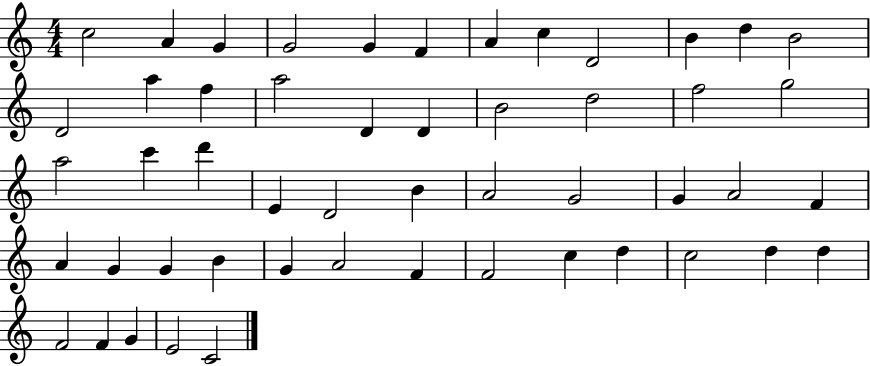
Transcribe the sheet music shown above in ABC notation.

X:1
T:
M:4/4
L:1/8
K:C
c4 A2 G2 | G4 G2 F2 | A2 c2 D4 | B2 d2 B4 |
D4 a2 f2 | a4 D2 D2 | B4 d4 | f4 g4 |
a4 c'2 d'2 | E2 D4 B2 | A4 G4 | G2 A4 F2 |
A2 G2 G2 B2 | G2 A4 F2 | F4 c2 d2 | c4 d2 d2 |
F4 F2 G2 | E4 C4 |]